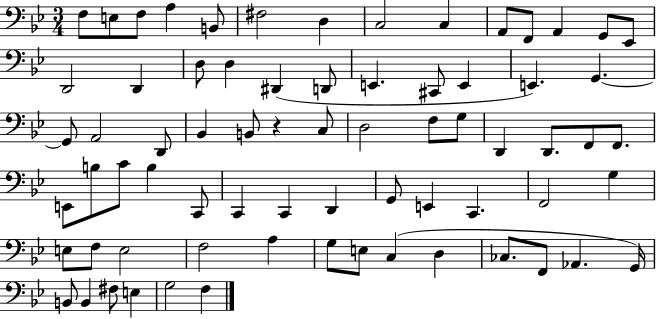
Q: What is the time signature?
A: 3/4